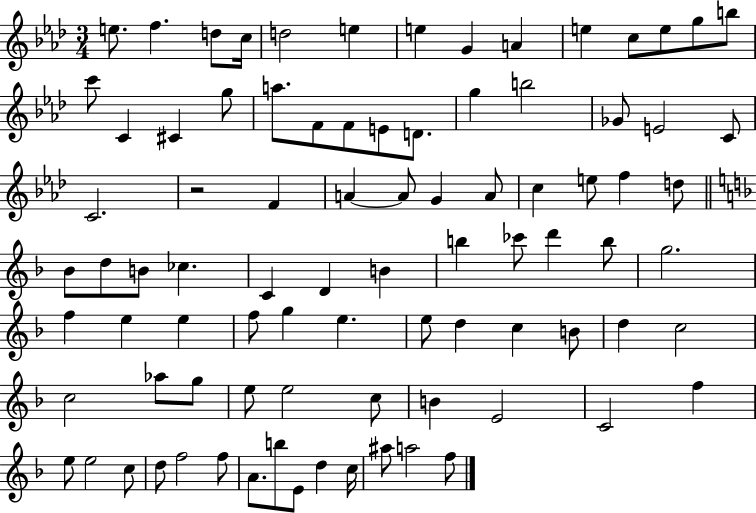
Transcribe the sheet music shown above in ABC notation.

X:1
T:
M:3/4
L:1/8
K:Ab
=e3/2 f3 =d c/2 | =d4 =e2 | =e2 G2 =A2 | =e2 c =e g =b |
c' C2 ^C2 g | =a3/2 F F =E =D3/2 | g2 =b4 | _G =E4 C |
C6 | z4 F2 | =A2- =A G2 =A | c2 =e f2 =d ||
K:F
B d =B _c3 | C2 D2 =B2 | =b2 _c' d'2 =b | g6 |
f2 e2 e2 | f g2 e3 | e d2 c2 =B | d2 c4 |
c4 _a g | e e4 c | =B2 E4 | C4 f2 |
e e4 c | d f4 f | A3/2 =b E d2 c/2 | ^a =a4 f |]